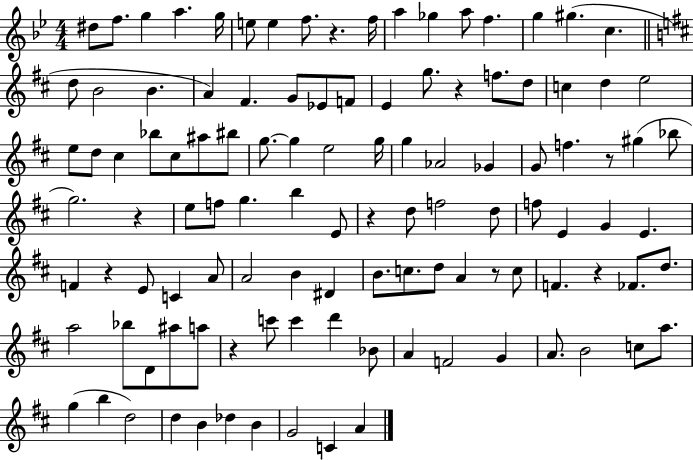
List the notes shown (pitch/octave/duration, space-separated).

D#5/e F5/e. G5/q A5/q. G5/s E5/e E5/q F5/e. R/q. F5/s A5/q Gb5/q A5/e F5/q. G5/q G#5/q. C5/q. D5/e B4/h B4/q. A4/q F#4/q. G4/e Eb4/e F4/e E4/q G5/e. R/q F5/e. D5/e C5/q D5/q E5/h E5/e D5/e C#5/q Bb5/e C#5/e A#5/e B#5/e G5/e. G5/q E5/h G5/s G5/q Ab4/h Gb4/q G4/e F5/q. R/e G#5/q Bb5/e G5/h. R/q E5/e F5/e G5/q. B5/q E4/e R/q D5/e F5/h D5/e F5/e E4/q G4/q E4/q. F4/q R/q E4/e C4/q A4/e A4/h B4/q D#4/q B4/e. C5/e. D5/e A4/q R/e C5/e F4/q. R/q Fb4/e. D5/e. A5/h Bb5/e D4/e A#5/e A5/e R/q C6/e C6/q D6/q Bb4/e A4/q F4/h G4/q A4/e. B4/h C5/e A5/e. G5/q B5/q D5/h D5/q B4/q Db5/q B4/q G4/h C4/q A4/q